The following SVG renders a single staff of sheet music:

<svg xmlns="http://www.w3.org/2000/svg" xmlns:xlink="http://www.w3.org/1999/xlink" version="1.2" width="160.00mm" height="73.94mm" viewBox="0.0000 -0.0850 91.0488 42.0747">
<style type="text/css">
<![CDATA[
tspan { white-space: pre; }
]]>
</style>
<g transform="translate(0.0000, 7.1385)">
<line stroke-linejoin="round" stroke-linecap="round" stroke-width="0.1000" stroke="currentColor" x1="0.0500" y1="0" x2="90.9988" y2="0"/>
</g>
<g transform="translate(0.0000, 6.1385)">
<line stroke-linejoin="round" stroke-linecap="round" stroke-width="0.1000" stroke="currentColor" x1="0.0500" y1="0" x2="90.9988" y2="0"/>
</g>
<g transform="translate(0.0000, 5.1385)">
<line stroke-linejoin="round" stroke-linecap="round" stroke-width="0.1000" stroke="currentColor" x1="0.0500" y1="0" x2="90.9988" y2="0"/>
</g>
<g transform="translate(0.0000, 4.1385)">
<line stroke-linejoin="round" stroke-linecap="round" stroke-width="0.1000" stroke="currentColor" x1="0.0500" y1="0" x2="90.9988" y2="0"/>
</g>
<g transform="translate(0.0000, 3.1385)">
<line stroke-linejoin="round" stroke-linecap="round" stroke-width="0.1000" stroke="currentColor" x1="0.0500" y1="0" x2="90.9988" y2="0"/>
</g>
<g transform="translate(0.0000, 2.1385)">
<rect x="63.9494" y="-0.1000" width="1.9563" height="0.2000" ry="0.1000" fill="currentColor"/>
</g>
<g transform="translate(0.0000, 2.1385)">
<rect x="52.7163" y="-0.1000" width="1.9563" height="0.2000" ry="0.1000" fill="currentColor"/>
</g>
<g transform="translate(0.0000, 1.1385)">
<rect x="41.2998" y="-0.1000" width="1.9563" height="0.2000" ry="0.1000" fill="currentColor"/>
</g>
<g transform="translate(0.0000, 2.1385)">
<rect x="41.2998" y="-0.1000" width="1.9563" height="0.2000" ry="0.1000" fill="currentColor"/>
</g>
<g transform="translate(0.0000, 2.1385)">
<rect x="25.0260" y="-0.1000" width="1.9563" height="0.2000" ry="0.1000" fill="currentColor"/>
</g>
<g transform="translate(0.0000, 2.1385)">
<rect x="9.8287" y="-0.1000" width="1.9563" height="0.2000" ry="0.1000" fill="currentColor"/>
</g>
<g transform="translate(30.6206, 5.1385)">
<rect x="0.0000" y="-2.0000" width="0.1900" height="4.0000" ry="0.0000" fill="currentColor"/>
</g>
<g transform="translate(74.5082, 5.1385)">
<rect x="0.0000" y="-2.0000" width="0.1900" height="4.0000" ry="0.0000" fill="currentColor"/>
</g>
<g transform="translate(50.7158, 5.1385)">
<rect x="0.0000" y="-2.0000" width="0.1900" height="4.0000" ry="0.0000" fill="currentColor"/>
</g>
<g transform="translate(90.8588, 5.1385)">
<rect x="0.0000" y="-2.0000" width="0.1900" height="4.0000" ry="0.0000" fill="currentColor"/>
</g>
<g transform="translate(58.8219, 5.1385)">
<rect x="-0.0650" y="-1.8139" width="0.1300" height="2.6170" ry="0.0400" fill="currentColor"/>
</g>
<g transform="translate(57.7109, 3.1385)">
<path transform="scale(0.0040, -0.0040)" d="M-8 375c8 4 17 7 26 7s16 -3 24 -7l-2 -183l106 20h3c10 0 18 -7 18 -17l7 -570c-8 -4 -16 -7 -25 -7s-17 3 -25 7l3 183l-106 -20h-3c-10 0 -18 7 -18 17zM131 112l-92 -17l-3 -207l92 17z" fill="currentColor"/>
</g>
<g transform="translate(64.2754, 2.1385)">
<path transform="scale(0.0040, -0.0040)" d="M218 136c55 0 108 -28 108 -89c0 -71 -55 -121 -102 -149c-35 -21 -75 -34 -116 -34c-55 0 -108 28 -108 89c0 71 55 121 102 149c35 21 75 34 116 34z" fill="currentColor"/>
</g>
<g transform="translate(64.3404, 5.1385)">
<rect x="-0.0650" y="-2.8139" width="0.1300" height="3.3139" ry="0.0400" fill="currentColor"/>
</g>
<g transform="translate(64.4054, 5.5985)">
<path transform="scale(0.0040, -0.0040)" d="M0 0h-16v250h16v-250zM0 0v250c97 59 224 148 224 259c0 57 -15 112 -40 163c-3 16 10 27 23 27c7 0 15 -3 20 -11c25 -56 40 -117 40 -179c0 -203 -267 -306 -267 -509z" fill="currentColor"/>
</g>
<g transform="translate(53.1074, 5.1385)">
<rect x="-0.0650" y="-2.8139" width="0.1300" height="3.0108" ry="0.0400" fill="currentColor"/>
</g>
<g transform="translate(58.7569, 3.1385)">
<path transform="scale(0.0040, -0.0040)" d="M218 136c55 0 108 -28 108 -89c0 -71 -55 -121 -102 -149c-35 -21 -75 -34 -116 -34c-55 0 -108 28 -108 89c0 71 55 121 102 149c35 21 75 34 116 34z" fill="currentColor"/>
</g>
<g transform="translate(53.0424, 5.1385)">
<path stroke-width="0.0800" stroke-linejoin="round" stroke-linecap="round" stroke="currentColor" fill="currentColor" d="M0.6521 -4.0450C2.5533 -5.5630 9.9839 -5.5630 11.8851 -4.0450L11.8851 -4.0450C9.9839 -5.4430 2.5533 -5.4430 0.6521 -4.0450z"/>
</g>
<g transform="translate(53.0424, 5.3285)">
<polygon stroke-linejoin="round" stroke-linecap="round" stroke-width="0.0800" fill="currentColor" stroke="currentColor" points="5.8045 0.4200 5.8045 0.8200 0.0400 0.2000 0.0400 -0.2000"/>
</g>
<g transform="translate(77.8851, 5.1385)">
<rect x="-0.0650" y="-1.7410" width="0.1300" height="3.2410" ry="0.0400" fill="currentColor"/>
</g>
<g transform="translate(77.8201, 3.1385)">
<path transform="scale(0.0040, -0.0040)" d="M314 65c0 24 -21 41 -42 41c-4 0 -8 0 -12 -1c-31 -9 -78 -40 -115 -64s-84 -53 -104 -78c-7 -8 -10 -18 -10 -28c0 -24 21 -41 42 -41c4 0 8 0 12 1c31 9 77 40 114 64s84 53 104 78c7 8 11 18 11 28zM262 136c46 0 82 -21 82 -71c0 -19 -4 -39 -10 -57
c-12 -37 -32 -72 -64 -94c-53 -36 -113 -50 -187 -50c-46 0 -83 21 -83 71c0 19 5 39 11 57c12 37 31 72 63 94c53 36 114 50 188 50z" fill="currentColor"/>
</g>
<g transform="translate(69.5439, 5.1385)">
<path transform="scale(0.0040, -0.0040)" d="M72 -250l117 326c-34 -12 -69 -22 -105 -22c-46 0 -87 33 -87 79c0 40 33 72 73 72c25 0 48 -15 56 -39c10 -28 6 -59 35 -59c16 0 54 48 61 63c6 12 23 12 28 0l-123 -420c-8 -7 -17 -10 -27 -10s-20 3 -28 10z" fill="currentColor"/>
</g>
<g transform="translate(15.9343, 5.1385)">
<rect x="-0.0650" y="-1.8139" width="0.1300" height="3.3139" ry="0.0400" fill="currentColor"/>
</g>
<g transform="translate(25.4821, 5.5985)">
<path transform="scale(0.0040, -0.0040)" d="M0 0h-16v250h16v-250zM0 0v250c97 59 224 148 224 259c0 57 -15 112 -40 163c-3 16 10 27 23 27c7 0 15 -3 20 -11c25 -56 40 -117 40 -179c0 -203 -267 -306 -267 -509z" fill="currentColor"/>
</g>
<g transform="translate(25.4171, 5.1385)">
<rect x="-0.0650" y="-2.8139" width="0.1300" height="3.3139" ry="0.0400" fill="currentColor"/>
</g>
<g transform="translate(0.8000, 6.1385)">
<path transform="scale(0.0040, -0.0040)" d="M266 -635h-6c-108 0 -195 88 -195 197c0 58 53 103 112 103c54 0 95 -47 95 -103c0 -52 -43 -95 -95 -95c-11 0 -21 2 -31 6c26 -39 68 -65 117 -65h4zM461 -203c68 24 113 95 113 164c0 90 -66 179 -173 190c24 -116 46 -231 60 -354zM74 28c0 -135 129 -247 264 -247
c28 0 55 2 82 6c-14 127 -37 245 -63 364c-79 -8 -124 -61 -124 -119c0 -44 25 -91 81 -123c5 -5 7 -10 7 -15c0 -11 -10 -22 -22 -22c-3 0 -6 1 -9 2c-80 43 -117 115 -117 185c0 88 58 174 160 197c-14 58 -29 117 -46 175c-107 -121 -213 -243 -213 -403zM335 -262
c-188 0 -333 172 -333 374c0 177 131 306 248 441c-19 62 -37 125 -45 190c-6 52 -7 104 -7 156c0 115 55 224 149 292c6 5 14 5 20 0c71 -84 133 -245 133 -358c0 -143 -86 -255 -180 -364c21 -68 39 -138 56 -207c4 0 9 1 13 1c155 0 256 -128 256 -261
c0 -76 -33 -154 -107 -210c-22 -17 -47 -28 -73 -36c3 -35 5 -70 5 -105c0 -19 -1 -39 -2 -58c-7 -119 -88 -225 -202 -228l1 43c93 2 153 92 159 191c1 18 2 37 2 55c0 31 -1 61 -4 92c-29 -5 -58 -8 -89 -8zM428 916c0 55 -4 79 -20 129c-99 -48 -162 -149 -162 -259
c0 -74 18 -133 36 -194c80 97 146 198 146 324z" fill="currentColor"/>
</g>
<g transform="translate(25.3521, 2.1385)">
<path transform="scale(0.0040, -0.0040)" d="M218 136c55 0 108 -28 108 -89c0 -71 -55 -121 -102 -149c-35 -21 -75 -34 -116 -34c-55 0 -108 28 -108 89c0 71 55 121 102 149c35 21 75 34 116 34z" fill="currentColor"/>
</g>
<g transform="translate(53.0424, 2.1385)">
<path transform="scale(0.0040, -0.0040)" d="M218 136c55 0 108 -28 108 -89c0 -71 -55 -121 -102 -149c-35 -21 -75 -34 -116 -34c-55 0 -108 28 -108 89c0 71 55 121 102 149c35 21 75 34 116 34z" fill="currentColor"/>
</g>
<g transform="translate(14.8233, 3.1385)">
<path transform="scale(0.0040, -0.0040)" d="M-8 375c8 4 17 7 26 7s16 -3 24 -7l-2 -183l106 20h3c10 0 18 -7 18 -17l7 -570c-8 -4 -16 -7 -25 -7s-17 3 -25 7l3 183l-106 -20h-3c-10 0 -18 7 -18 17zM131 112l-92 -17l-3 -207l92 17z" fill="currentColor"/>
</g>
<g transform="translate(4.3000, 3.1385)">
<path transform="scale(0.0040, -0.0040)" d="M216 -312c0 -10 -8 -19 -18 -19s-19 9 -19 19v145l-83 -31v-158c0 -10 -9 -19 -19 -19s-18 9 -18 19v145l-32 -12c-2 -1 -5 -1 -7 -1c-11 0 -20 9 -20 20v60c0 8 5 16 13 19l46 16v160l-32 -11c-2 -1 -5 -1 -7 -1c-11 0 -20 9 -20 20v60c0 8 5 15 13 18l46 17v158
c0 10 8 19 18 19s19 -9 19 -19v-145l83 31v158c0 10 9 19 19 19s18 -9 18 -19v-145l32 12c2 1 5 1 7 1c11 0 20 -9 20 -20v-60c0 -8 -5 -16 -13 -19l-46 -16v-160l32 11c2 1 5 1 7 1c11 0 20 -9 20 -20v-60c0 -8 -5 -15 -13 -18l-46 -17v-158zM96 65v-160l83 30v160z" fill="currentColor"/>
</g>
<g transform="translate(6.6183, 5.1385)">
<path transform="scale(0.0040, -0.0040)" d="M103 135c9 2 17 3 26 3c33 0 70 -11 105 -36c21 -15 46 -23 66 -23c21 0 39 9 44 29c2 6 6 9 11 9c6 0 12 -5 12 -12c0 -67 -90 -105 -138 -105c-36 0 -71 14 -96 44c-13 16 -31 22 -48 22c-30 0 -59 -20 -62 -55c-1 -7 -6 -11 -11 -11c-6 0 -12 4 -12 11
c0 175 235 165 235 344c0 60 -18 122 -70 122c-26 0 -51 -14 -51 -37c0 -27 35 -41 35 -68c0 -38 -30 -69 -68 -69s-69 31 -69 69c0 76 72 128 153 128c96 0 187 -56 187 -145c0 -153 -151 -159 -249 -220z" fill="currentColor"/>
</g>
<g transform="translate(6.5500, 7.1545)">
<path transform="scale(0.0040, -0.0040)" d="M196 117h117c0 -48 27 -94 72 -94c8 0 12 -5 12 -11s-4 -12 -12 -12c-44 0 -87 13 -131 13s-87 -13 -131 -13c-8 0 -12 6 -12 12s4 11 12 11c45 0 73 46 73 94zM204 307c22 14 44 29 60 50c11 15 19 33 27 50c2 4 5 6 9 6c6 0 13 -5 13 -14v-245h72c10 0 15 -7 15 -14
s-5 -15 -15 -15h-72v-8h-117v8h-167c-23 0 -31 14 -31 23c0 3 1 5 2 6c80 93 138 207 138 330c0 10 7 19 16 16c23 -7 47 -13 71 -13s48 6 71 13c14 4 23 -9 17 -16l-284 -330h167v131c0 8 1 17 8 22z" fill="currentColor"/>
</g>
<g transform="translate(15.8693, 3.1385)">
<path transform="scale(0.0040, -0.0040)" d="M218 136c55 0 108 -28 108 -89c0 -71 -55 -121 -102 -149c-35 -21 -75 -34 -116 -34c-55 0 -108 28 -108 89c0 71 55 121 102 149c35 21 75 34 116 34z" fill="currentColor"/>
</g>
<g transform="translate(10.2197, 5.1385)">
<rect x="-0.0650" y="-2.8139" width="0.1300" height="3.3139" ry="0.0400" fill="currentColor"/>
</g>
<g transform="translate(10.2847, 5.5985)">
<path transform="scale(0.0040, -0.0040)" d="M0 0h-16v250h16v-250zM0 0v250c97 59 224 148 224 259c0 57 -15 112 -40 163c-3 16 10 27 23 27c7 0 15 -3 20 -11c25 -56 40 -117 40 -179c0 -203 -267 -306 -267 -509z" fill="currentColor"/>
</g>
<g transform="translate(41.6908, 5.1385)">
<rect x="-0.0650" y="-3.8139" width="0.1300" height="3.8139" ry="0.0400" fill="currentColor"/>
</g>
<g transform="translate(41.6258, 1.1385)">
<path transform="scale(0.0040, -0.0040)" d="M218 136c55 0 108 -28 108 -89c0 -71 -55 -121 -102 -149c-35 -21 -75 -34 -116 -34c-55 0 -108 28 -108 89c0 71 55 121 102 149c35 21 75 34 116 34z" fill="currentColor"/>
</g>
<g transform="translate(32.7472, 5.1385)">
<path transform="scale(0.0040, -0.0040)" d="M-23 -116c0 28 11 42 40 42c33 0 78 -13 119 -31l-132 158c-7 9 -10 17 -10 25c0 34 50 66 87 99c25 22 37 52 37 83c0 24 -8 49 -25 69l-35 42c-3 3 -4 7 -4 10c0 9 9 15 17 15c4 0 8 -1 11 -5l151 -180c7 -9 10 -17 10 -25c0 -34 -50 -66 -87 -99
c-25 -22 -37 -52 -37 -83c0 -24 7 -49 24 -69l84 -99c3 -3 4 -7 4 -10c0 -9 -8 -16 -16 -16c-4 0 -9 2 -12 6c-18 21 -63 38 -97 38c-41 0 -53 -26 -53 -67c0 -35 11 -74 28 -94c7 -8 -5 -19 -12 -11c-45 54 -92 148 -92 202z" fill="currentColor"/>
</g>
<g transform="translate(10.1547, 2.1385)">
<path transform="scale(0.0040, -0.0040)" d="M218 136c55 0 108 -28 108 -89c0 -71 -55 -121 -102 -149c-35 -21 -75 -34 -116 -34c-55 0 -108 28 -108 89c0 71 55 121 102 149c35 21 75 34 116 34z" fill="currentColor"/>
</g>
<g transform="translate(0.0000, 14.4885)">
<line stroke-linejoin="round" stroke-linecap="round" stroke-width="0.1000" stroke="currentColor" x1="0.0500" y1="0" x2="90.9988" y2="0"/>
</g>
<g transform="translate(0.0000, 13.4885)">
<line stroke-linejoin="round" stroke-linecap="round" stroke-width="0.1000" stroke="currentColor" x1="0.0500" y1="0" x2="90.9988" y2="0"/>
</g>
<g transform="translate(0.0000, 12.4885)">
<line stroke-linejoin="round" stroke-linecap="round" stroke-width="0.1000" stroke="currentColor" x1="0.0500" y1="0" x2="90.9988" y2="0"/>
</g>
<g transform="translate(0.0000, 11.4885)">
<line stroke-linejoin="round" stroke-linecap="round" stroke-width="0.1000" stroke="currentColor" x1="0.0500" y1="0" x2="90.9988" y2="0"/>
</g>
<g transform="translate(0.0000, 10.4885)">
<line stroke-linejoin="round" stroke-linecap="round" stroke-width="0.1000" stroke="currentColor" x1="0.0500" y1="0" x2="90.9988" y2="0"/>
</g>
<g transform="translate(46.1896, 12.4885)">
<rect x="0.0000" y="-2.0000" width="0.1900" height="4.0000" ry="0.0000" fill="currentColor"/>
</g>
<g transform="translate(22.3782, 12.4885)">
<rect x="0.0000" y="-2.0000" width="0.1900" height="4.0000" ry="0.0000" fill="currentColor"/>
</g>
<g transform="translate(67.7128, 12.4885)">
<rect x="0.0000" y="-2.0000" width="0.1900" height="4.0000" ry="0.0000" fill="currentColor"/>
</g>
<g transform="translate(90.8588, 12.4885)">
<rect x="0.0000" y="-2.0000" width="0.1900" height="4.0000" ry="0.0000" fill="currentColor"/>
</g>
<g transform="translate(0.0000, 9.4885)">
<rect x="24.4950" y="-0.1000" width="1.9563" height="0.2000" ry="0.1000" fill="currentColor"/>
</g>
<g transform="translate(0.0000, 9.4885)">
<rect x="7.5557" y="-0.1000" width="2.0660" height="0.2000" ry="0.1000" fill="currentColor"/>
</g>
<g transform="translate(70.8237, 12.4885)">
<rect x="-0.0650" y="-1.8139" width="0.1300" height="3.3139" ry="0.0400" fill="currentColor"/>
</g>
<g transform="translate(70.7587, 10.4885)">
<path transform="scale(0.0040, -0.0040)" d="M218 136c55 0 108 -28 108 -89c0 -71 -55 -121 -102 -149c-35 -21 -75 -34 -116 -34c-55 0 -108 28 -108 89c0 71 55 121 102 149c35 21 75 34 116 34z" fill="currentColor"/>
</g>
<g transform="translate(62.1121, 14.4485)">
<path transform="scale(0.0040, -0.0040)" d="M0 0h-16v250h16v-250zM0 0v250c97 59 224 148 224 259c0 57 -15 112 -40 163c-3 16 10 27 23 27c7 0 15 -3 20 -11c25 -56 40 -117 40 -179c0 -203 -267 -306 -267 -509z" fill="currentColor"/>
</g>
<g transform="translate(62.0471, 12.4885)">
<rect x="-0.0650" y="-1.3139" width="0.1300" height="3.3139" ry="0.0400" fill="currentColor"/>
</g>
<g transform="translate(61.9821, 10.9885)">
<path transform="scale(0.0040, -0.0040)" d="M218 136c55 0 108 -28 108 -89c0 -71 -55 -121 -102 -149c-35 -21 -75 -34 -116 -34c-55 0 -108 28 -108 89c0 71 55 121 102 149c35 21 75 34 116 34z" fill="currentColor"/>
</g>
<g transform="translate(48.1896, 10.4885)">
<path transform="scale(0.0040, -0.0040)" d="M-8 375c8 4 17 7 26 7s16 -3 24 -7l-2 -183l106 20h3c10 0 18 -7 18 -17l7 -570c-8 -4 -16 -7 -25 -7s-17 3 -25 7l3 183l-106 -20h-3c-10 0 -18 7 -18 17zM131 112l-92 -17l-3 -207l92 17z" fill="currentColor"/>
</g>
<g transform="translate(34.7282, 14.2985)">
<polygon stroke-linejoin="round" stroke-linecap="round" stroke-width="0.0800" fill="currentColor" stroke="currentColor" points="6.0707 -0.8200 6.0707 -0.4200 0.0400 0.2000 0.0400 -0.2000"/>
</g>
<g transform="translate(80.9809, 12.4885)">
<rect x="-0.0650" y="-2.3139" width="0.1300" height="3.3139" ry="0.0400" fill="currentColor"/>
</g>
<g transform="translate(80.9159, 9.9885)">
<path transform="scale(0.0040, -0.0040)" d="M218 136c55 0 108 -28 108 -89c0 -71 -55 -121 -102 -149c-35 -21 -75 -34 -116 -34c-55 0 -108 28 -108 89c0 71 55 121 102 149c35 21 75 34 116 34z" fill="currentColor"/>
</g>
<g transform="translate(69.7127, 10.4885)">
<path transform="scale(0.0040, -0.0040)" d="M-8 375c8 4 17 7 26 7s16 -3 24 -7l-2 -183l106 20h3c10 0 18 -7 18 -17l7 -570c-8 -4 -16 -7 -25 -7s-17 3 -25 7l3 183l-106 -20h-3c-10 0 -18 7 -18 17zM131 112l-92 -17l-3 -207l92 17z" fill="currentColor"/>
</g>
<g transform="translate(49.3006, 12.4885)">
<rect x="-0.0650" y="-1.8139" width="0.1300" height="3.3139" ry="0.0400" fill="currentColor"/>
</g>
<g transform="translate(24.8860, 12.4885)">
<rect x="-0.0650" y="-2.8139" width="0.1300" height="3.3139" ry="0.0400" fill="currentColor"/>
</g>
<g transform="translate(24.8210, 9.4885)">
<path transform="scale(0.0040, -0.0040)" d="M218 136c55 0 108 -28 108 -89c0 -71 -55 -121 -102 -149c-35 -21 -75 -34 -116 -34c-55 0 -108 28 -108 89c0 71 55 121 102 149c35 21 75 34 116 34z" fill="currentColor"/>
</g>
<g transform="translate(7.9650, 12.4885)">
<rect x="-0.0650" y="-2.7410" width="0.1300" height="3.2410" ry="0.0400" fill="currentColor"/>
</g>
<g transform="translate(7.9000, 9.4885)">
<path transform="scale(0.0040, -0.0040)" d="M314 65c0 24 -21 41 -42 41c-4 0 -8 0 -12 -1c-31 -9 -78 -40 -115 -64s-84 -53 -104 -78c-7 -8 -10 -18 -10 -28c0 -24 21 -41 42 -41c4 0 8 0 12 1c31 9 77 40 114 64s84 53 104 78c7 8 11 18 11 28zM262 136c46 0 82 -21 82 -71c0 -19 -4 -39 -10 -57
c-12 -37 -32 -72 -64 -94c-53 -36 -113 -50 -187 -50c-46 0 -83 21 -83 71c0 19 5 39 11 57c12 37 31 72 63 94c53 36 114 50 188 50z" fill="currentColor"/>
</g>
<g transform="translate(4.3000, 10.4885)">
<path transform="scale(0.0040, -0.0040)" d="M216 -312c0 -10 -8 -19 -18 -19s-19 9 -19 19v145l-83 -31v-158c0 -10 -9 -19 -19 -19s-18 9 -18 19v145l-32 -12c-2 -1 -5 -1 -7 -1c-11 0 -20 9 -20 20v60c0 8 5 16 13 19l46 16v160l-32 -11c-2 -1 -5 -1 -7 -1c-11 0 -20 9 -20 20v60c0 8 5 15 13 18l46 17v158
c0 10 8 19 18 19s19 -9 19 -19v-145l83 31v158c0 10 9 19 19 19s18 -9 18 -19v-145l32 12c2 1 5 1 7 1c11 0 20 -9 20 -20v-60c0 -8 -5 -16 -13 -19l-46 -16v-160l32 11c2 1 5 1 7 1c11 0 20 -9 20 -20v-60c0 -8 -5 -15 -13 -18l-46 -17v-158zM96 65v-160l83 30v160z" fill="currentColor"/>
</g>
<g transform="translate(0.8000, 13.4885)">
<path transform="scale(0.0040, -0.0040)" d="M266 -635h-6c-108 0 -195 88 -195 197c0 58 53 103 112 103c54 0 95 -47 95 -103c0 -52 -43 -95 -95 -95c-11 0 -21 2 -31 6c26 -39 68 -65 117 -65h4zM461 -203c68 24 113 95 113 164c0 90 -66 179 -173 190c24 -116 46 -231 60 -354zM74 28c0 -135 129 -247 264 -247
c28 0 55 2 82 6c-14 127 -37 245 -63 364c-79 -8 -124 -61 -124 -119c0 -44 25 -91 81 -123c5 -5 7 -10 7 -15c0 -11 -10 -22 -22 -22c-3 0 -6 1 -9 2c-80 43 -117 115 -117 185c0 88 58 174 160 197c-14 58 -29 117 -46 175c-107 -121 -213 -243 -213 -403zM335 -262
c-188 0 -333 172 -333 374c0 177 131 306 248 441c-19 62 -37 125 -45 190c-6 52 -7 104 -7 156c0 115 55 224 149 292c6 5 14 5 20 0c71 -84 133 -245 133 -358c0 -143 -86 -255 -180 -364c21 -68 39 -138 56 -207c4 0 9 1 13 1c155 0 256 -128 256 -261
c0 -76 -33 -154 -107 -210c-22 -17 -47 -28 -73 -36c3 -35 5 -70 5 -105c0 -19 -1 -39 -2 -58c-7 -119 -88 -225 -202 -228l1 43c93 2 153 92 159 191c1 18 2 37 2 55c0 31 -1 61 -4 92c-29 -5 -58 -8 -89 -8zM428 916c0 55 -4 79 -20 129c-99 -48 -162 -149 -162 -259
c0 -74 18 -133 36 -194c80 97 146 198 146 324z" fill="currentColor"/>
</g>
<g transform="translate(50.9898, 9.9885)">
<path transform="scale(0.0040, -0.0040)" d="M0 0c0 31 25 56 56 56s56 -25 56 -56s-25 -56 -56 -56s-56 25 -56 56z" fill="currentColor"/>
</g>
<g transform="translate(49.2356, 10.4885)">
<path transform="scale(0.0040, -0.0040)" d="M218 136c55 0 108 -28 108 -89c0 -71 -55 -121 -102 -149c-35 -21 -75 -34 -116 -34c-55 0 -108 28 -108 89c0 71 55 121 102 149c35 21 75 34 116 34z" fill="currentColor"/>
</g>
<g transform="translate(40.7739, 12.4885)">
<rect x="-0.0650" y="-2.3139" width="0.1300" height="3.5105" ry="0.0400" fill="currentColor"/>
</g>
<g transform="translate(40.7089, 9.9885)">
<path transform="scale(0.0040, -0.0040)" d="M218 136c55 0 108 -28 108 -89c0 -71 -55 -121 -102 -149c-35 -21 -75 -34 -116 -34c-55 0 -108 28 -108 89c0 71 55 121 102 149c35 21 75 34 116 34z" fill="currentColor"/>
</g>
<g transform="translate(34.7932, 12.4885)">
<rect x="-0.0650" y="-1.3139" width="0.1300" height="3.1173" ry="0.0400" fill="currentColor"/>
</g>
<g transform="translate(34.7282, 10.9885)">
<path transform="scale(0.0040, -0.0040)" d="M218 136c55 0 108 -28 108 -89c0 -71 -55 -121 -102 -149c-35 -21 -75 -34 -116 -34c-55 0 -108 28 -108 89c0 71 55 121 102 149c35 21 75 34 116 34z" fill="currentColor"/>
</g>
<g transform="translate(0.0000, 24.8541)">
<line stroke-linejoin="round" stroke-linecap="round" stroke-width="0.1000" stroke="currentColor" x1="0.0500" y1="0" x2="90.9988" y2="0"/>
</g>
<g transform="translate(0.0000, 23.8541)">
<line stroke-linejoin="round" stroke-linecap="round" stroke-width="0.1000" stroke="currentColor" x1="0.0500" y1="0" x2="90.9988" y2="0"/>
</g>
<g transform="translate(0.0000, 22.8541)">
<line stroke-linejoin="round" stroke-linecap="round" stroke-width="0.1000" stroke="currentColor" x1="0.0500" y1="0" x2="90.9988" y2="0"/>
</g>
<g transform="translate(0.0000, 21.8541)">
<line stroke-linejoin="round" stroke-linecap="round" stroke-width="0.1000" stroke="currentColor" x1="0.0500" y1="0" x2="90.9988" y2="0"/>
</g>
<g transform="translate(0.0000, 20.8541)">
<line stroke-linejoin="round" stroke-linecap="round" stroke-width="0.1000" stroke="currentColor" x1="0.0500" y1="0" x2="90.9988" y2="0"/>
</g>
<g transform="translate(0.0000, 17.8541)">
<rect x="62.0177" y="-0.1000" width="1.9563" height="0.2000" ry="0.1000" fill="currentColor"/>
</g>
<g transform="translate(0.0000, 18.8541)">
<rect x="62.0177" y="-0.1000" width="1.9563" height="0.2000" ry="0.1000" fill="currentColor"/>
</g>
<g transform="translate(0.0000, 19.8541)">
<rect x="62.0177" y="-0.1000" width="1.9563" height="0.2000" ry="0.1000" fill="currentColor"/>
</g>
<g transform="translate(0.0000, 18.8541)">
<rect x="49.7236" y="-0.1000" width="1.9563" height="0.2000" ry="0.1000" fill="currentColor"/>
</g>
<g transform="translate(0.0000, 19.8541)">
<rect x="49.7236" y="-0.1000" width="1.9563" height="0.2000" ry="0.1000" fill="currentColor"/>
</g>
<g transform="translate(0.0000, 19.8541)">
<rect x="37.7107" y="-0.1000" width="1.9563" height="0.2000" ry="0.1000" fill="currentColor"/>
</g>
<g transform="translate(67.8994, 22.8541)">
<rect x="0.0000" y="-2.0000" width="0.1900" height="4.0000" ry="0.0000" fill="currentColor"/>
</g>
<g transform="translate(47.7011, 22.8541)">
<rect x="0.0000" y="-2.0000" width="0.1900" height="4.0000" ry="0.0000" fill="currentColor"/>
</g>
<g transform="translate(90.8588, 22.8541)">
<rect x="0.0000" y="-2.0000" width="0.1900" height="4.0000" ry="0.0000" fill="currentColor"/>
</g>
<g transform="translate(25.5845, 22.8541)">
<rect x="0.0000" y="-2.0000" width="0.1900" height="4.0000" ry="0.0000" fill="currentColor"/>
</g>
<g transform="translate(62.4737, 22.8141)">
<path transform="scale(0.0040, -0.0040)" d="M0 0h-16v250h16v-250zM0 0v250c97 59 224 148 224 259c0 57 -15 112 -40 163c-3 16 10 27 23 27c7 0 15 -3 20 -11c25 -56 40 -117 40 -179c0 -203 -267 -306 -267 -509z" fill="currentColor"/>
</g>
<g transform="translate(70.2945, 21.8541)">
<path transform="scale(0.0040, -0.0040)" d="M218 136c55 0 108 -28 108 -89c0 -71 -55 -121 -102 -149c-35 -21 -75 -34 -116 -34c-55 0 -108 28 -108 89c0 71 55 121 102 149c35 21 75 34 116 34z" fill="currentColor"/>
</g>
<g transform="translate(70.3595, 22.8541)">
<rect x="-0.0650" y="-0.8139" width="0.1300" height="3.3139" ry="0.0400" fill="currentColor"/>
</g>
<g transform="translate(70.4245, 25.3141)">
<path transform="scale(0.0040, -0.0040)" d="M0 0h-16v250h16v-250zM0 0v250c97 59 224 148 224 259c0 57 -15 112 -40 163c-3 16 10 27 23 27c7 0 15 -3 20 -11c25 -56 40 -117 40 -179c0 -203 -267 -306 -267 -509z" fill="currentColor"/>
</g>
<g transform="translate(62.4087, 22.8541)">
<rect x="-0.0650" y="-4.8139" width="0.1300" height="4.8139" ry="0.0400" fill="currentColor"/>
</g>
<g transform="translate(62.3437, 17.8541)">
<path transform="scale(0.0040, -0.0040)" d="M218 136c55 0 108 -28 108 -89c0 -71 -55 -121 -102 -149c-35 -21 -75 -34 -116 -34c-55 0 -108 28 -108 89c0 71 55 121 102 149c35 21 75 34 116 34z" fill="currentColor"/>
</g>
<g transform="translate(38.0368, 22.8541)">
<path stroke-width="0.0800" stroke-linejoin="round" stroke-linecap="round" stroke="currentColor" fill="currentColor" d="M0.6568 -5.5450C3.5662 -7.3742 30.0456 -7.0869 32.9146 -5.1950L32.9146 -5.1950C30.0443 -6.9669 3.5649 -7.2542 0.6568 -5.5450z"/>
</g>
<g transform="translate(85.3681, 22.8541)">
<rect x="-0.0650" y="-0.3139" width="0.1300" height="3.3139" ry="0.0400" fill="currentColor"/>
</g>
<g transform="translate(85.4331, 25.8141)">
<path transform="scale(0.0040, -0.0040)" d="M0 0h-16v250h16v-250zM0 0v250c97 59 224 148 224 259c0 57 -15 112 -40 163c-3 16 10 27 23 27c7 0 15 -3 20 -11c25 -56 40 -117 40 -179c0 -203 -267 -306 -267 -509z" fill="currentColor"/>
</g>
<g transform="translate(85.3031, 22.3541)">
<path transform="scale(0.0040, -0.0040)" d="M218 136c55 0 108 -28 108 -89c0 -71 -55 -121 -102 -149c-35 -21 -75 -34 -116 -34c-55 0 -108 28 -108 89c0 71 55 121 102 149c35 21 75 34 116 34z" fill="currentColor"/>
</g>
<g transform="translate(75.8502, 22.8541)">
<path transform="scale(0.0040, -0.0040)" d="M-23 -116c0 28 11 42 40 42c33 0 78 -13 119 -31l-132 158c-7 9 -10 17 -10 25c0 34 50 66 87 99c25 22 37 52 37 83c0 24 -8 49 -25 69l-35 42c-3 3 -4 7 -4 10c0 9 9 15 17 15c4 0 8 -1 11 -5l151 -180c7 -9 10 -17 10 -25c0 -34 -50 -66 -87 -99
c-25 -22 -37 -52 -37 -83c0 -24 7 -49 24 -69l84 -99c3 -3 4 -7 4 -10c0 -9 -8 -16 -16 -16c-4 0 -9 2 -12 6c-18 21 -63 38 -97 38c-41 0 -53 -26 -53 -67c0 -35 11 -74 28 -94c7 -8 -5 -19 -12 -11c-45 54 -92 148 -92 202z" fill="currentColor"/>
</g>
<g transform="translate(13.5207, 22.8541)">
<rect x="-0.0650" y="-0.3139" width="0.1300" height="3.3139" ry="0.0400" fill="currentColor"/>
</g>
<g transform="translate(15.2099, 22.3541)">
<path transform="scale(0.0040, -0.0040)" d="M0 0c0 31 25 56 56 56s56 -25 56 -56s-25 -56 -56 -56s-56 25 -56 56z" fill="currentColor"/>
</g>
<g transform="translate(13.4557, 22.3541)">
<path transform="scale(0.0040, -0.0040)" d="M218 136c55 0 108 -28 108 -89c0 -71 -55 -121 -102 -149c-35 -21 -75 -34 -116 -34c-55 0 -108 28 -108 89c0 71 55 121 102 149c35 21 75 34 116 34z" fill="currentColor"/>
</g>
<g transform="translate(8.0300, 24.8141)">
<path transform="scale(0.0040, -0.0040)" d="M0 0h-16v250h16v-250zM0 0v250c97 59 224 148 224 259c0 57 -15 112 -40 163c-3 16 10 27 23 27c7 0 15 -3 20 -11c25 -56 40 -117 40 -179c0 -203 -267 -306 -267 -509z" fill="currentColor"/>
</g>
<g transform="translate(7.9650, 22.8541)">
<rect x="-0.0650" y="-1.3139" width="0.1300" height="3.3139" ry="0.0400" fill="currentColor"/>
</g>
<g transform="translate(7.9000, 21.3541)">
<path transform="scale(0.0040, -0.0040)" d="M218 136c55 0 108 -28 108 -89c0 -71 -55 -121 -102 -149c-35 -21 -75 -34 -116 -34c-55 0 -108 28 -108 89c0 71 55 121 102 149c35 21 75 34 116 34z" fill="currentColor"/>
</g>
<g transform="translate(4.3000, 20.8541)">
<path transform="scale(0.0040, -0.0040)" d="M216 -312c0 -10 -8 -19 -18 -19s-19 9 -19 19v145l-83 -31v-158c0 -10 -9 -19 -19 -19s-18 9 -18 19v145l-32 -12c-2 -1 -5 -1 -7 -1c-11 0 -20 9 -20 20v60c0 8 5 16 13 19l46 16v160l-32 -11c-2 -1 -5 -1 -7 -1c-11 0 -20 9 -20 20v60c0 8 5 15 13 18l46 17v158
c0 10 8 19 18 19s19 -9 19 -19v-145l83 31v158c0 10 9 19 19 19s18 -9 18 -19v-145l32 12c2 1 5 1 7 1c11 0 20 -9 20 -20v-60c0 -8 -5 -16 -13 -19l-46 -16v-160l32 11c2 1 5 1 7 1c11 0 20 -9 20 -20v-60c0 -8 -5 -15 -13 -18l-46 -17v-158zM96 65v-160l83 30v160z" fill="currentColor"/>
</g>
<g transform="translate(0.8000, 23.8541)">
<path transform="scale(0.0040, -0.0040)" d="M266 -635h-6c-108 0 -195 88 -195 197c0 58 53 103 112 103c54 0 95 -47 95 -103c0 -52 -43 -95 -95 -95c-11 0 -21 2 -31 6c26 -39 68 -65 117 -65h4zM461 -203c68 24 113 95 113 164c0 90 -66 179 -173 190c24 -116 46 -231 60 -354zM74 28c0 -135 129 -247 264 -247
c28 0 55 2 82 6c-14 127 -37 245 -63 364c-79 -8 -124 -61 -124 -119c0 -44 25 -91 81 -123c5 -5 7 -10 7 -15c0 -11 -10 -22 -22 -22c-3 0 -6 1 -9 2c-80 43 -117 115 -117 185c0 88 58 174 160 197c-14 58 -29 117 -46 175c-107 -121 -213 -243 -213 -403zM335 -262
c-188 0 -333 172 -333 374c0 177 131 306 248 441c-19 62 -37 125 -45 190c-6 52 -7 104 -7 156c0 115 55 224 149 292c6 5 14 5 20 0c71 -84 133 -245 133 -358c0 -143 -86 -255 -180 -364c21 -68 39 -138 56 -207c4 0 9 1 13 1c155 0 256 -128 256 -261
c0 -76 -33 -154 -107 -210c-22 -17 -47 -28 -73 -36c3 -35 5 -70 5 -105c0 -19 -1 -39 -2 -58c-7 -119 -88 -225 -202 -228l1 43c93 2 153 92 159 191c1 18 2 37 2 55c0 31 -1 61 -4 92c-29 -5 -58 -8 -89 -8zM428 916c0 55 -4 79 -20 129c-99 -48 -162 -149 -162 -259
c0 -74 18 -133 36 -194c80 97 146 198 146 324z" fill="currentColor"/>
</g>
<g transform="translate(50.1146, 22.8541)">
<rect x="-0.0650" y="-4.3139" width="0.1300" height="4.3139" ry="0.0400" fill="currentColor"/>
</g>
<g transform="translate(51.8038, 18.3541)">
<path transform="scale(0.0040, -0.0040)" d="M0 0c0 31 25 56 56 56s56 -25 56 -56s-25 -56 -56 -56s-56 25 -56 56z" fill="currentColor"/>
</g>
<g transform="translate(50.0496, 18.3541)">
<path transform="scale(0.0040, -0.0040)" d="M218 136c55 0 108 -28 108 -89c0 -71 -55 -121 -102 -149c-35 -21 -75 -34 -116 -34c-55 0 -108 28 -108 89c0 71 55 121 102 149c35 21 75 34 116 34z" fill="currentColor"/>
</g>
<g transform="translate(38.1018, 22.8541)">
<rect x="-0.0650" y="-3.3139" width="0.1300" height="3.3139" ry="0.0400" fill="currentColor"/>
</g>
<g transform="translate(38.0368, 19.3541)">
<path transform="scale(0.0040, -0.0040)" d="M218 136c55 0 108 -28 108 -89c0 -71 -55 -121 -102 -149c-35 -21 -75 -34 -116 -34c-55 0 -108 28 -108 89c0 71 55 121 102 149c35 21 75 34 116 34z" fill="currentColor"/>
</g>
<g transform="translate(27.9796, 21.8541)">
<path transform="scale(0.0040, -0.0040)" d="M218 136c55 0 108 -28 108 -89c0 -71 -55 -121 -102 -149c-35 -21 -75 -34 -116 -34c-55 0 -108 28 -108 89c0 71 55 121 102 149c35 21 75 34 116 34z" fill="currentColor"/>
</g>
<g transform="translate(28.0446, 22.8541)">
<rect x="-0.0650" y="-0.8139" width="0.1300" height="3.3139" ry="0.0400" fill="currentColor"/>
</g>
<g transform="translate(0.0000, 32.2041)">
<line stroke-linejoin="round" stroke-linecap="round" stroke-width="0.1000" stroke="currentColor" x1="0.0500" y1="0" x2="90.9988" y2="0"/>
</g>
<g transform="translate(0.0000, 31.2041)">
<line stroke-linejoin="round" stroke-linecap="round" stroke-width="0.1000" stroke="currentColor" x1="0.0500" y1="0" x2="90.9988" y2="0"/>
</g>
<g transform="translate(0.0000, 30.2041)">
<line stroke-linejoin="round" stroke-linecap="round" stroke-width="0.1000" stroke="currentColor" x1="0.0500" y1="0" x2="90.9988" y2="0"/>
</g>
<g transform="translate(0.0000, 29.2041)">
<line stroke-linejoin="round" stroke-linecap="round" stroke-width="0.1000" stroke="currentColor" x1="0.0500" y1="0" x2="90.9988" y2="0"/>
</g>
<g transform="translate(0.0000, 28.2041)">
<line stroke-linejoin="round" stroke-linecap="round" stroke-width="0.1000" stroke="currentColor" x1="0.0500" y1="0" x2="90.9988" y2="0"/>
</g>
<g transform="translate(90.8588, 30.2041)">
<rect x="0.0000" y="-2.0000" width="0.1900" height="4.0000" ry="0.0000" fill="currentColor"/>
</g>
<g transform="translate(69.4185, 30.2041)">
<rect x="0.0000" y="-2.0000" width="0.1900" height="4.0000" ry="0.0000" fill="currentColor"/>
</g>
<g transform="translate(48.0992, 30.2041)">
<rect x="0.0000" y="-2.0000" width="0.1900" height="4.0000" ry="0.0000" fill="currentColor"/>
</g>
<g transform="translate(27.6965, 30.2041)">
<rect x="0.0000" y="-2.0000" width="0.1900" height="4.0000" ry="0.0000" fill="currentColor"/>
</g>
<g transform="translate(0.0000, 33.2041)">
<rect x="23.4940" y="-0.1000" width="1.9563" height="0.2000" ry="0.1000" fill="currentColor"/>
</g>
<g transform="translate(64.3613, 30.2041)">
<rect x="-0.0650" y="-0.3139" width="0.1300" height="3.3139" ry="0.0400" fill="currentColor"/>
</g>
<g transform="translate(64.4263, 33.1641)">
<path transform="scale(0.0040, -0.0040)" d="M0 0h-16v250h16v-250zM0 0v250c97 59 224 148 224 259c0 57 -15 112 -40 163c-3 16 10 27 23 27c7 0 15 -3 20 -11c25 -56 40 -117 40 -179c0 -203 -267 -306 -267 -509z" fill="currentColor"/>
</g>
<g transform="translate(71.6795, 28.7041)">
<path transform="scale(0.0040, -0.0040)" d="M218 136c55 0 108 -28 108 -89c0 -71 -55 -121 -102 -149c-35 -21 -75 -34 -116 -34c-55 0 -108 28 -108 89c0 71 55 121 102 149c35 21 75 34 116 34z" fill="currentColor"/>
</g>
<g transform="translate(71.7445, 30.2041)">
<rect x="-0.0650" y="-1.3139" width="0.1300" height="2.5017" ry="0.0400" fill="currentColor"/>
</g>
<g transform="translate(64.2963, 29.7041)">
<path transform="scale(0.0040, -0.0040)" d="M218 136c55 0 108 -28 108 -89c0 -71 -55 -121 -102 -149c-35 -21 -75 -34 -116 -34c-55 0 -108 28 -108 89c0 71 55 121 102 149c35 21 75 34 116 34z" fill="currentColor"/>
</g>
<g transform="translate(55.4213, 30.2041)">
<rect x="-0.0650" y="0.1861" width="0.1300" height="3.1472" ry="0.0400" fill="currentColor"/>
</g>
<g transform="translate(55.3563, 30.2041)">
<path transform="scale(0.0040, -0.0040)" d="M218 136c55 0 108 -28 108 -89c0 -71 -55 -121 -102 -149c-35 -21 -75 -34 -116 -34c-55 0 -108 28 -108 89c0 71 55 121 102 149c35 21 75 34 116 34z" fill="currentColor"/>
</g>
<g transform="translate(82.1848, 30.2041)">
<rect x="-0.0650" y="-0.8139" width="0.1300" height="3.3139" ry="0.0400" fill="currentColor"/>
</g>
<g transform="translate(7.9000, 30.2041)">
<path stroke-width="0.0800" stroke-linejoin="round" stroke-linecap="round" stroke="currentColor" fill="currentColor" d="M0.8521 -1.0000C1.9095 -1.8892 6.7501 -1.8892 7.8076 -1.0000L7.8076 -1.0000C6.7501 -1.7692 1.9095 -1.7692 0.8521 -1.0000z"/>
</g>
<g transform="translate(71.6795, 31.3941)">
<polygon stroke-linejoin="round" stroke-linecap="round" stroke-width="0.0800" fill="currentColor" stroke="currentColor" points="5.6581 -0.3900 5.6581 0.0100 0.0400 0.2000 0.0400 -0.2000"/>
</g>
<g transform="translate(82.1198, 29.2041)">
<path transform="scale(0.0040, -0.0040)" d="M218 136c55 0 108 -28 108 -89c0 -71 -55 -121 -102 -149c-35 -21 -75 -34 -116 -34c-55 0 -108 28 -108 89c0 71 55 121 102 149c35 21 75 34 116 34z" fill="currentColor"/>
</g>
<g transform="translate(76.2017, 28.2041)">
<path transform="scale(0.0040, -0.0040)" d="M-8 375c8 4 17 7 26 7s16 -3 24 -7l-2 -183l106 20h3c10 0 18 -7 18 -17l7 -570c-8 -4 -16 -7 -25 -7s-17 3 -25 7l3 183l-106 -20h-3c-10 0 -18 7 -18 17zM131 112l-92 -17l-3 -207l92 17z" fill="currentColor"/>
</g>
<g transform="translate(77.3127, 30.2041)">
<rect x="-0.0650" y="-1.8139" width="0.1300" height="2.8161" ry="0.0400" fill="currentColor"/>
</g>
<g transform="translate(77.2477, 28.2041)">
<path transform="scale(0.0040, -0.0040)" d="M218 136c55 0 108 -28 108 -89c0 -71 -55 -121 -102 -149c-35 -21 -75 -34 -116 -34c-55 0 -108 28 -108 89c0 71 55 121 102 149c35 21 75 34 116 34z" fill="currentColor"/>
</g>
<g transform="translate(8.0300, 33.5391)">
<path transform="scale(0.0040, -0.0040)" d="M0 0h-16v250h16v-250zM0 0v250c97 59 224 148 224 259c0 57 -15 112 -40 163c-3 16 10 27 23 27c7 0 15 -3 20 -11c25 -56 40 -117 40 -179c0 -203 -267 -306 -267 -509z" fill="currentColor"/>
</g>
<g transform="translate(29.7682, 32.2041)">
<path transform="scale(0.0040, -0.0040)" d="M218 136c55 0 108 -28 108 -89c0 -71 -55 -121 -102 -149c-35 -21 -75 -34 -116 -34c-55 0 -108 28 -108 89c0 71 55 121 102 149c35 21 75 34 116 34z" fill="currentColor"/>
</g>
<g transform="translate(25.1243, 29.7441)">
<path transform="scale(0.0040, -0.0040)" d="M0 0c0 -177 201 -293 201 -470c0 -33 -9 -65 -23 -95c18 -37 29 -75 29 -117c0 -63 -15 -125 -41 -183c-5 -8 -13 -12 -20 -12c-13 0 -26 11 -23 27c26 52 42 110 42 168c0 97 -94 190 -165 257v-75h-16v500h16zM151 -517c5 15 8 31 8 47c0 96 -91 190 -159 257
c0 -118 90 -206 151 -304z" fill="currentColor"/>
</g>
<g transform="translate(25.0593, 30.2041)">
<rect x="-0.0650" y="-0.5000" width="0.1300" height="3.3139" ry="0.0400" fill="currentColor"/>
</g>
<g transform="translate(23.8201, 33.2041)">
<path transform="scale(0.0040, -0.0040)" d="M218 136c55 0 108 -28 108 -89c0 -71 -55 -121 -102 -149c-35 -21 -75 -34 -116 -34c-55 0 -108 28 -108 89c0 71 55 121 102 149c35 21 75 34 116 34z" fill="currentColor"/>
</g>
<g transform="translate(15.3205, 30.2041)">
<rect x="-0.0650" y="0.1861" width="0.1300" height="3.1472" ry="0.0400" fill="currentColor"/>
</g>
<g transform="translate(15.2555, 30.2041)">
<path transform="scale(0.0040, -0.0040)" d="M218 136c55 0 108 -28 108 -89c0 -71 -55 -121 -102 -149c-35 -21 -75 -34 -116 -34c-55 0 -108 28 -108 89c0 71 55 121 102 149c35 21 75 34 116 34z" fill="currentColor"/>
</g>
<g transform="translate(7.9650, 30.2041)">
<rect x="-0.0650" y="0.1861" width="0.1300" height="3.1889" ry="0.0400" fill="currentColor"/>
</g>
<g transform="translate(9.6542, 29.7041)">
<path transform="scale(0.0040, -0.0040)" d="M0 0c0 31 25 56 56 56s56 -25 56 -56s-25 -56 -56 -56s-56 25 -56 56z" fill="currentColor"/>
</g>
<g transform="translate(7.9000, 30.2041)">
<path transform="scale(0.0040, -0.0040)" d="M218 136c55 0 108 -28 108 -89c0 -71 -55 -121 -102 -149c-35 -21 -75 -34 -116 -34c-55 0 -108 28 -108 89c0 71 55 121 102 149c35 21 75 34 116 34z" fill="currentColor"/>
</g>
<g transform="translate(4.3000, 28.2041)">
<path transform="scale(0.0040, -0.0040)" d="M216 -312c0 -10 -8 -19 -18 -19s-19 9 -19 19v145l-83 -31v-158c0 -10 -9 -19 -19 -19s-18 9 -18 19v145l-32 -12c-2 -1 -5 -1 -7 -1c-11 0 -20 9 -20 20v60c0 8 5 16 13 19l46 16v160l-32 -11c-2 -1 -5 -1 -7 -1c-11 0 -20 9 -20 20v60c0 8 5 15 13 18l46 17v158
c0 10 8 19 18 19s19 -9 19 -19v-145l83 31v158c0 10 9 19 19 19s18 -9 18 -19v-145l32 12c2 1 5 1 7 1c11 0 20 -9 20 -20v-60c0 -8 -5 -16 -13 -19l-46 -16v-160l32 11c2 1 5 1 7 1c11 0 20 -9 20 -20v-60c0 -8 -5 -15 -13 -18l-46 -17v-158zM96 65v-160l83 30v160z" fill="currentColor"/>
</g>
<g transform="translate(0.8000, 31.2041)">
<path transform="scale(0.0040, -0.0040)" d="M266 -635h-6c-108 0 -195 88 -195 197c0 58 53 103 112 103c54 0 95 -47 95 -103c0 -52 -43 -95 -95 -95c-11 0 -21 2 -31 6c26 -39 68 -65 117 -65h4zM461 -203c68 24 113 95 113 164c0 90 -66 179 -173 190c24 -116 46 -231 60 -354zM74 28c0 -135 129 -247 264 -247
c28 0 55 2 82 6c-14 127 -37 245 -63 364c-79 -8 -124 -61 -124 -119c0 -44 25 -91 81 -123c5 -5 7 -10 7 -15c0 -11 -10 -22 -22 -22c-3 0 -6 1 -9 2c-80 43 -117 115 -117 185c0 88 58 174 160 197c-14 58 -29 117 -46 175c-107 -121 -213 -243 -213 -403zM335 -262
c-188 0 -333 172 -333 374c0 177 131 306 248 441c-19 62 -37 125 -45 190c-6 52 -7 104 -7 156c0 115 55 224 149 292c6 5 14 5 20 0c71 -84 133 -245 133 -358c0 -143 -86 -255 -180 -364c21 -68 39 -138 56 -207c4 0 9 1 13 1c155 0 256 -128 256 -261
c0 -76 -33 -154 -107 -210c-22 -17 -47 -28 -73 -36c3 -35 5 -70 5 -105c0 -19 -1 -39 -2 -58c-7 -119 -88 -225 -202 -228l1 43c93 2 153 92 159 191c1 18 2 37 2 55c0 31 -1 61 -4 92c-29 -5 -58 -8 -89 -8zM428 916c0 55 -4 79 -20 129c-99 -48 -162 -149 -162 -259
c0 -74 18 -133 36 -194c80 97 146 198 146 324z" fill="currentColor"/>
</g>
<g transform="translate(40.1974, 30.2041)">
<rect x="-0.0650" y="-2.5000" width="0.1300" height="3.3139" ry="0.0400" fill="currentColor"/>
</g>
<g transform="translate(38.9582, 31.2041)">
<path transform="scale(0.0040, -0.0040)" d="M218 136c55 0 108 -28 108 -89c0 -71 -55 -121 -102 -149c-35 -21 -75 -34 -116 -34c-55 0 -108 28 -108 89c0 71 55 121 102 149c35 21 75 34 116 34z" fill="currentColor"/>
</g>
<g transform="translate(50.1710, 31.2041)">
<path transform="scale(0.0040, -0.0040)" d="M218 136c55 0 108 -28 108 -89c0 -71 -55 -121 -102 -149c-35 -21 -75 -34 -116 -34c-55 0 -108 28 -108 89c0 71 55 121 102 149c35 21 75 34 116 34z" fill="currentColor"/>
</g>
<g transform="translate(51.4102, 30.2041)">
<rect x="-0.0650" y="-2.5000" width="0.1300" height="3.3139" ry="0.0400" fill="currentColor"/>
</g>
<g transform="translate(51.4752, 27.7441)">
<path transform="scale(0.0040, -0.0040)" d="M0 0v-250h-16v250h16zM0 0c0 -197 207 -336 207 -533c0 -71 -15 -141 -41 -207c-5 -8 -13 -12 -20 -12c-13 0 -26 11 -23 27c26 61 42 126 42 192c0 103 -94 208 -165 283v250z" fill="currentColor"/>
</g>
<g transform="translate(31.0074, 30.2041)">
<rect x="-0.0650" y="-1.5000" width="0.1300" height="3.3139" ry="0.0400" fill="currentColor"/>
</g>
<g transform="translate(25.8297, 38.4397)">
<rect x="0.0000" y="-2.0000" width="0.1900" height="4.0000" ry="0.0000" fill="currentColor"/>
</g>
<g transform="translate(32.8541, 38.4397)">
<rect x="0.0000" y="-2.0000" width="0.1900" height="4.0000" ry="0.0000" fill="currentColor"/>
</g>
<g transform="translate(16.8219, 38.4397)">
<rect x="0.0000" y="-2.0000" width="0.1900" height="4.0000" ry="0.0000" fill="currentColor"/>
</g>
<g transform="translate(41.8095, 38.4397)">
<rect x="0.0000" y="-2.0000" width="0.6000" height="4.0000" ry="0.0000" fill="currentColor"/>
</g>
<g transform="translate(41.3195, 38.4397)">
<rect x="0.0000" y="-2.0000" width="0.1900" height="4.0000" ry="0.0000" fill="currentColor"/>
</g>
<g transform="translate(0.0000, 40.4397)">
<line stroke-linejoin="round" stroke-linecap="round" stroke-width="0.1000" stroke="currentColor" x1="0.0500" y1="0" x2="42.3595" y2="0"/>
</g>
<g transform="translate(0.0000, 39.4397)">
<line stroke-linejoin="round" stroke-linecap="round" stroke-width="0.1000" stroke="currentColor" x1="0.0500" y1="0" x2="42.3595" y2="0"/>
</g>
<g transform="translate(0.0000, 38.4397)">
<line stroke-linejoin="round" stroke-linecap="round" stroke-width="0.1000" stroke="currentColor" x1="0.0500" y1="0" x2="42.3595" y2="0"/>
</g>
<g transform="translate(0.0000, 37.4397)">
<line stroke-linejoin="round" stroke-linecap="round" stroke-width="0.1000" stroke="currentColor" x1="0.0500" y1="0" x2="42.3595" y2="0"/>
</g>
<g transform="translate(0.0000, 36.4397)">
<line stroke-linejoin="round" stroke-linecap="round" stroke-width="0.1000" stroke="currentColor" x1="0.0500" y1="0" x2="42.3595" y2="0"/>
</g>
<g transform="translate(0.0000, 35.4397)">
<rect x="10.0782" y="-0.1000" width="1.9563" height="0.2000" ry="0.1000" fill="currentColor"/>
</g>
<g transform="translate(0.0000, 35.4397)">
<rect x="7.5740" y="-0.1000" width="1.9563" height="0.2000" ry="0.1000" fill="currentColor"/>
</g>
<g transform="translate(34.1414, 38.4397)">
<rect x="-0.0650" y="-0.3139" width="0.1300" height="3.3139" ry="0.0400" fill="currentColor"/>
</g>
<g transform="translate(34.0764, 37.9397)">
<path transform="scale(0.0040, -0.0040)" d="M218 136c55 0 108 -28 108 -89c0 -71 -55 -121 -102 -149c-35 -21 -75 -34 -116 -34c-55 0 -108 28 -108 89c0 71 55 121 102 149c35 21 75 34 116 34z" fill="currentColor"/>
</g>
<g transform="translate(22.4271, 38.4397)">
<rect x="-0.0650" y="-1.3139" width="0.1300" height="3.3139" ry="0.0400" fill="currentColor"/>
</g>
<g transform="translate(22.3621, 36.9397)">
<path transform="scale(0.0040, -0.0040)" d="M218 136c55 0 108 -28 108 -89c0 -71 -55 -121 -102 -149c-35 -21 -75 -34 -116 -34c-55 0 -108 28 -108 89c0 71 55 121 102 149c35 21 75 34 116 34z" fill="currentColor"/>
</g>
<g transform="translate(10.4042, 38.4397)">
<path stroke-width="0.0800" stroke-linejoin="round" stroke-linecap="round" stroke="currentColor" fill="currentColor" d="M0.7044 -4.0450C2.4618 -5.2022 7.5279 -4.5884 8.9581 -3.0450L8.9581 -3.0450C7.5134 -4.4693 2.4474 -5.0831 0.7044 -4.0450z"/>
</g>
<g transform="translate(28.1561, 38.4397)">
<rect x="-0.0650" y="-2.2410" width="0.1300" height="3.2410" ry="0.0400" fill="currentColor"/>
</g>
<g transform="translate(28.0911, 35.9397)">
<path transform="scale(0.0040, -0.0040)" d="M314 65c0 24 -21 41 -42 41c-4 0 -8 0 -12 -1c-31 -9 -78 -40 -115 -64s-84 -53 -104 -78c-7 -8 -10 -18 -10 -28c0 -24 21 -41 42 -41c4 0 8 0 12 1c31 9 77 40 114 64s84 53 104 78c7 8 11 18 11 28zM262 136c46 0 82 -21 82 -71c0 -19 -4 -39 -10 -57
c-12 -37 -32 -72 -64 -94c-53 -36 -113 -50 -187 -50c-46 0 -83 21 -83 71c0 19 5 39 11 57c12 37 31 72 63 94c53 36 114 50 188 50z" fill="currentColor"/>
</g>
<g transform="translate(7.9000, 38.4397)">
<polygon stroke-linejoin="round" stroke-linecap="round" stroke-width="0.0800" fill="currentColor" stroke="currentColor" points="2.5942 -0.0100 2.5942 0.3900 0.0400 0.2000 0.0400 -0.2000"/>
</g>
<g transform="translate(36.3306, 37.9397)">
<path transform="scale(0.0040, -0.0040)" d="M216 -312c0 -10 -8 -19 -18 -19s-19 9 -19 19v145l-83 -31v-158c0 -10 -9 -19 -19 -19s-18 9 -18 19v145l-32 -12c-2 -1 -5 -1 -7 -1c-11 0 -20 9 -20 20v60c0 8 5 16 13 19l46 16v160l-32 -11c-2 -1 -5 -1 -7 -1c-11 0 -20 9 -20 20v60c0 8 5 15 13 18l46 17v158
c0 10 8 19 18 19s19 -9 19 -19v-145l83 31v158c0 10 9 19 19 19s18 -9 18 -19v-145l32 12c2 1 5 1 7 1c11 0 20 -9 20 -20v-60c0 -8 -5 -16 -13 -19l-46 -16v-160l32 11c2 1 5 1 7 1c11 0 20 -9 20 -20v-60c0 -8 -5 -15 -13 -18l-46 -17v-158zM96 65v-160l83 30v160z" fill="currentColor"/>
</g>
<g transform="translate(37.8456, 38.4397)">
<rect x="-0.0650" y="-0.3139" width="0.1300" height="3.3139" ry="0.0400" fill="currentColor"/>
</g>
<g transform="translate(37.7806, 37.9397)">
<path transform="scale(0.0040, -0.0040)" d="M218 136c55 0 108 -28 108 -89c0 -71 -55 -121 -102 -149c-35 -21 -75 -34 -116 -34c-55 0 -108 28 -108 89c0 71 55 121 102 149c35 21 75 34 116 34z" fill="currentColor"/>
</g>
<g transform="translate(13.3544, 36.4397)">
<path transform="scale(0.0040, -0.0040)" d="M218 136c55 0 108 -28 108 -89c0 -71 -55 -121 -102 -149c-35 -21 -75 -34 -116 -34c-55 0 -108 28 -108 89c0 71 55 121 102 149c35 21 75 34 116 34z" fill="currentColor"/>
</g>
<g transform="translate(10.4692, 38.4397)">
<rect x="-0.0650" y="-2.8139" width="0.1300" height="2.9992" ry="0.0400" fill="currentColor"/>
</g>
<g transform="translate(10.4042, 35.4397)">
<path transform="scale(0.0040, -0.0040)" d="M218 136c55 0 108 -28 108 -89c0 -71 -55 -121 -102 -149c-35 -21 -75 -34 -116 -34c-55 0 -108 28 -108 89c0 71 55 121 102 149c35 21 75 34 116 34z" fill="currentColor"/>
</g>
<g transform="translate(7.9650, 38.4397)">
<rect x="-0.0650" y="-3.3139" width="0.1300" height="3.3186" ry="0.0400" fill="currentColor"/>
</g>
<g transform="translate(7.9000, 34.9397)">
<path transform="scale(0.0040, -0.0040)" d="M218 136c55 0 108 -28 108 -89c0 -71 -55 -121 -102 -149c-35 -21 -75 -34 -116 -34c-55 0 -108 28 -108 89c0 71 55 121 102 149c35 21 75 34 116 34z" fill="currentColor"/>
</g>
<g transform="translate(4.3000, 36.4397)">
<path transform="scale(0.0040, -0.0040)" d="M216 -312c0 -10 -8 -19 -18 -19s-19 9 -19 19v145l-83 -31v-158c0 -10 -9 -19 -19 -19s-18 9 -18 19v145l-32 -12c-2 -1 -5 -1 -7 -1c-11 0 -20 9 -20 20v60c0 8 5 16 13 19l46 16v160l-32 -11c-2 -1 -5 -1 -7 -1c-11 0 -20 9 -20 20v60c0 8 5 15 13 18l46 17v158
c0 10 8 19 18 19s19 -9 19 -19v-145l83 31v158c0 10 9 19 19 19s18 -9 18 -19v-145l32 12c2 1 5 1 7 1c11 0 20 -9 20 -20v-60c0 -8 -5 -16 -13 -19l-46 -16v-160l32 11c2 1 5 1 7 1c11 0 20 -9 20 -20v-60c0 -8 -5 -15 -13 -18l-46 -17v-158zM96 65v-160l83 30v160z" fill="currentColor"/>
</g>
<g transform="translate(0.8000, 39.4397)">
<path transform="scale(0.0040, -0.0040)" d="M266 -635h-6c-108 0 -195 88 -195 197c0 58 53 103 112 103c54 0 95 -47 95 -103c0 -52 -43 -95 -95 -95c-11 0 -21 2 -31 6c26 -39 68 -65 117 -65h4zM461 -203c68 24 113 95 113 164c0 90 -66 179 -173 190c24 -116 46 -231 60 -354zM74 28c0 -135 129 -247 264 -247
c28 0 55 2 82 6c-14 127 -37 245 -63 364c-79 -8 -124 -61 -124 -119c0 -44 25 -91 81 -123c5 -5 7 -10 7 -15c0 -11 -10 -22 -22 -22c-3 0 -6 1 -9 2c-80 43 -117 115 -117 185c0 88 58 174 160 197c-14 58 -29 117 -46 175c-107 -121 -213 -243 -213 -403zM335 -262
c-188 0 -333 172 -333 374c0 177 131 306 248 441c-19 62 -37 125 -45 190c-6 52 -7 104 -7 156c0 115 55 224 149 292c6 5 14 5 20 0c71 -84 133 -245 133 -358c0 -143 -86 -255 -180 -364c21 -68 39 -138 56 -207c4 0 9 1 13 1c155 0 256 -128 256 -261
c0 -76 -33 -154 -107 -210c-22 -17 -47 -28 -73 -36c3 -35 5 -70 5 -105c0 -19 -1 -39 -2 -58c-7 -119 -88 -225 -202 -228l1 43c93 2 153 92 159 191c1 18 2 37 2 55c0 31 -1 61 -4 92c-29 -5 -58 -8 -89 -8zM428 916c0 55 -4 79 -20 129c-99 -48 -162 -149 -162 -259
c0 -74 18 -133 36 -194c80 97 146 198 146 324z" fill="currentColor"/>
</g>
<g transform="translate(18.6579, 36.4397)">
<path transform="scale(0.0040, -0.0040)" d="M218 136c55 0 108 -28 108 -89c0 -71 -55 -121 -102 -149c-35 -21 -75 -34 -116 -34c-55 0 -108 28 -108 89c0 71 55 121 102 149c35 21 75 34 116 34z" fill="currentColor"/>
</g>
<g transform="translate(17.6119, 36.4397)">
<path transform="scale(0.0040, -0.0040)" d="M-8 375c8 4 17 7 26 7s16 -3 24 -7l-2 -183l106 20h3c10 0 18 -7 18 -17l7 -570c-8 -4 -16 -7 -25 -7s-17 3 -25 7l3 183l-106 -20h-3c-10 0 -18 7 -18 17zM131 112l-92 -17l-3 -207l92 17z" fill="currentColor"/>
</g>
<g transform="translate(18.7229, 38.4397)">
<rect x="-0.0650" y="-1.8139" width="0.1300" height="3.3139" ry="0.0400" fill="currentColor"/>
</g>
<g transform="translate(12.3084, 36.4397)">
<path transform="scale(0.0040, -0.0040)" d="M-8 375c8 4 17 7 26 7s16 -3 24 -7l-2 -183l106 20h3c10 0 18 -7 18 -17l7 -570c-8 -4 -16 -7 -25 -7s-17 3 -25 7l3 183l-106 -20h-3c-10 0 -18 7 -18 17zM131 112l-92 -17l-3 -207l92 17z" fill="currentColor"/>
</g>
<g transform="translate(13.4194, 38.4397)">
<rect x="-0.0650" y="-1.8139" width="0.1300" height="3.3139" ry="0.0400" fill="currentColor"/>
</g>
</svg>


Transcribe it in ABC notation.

X:1
T:
M:2/4
L:1/8
K:G
a =f2 a | z2 c'2 | (a =f a) z | f4 |
a4 | a2 e g | =f3 e | =f2 g2 |
e c3 | d2 (b2 | d'3 e' | d) z2 c |
B3/2- B2 C/2 | E2 G2 | G B2 c | e =f d2 |
b (a =f2 | =f2) e2 | g4 | c2 ^c2 |]